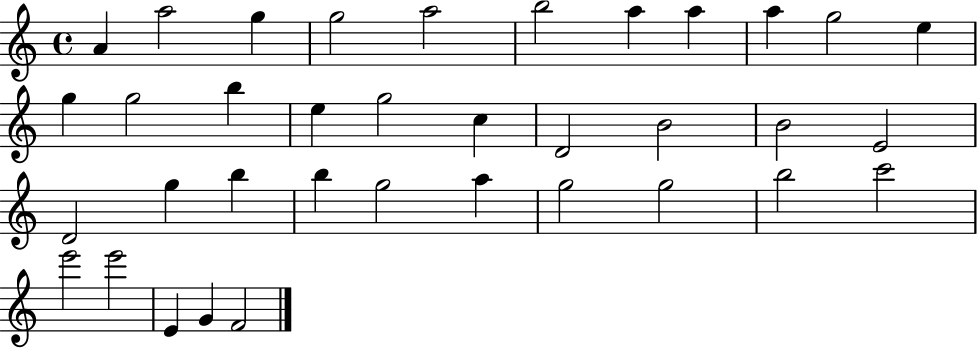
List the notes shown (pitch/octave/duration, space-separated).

A4/q A5/h G5/q G5/h A5/h B5/h A5/q A5/q A5/q G5/h E5/q G5/q G5/h B5/q E5/q G5/h C5/q D4/h B4/h B4/h E4/h D4/h G5/q B5/q B5/q G5/h A5/q G5/h G5/h B5/h C6/h E6/h E6/h E4/q G4/q F4/h